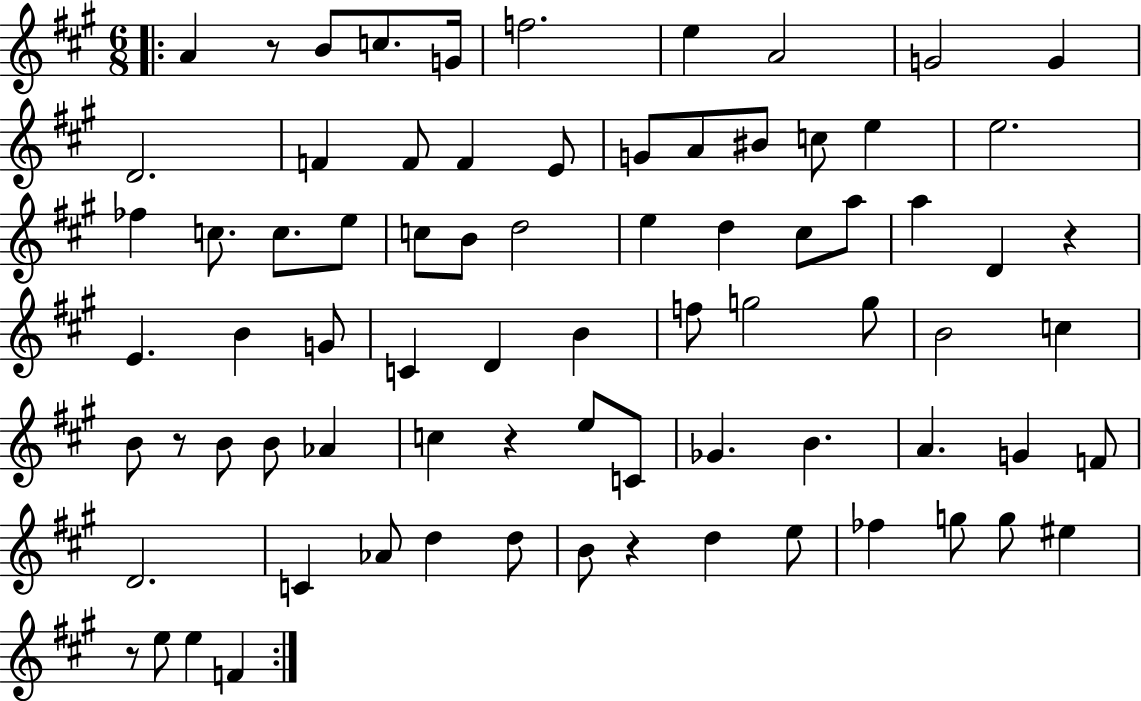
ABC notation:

X:1
T:
M:6/8
L:1/8
K:A
|: A2 z B =c3/2 =G/2 | =f6 | e2 A4 | =G4 =G2 |
D6 | =F2 =F =F2 E | =G A ^B =c e2 | e6 |
_f2 =c3/2 =c3/2 e | =c B d4 | e2 d2 c a | a2 D2 z2 |
E3 B2 =G | =C2 D2 B2 | =f =g4 =g | B4 =c2 |
B z B B _A2 | =c2 z2 e =C | _G3 B3 | A3 =G2 =F |
D6 | =C2 _A d2 d | B z2 d2 e | _f2 =g =g ^e2 |
z e e2 =F2 :|